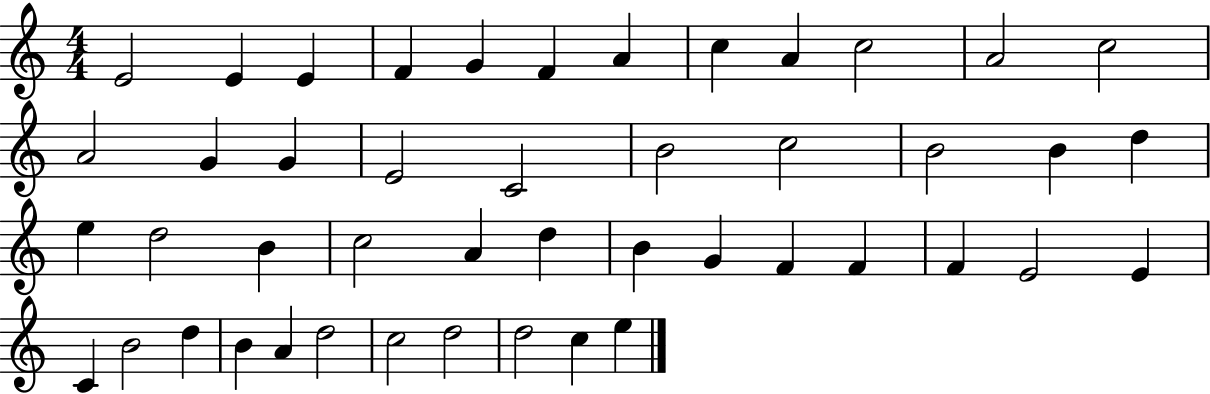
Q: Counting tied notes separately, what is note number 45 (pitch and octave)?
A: C5